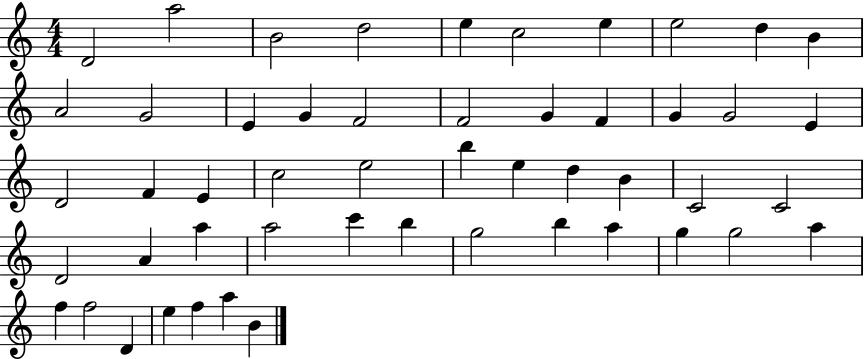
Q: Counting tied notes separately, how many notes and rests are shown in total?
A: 51